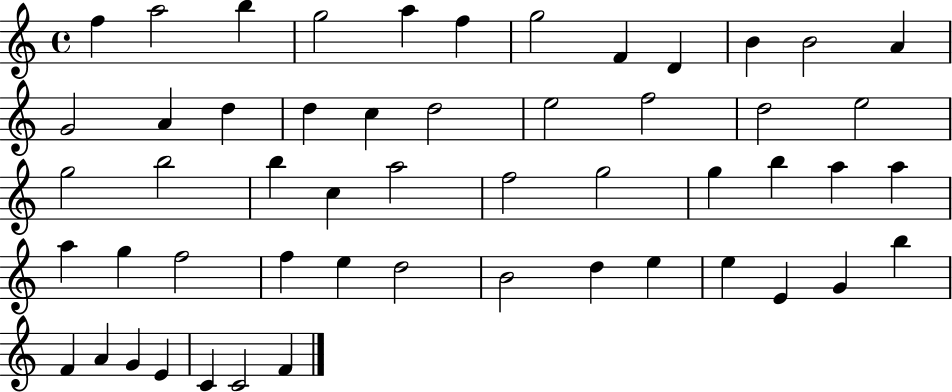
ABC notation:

X:1
T:
M:C
L:1/8
K:C
f2 a4 b2 | g4 a2 f2 | g4 F2 D2 | B2 B4 A2 |
G4 A2 d2 | d2 c2 d4 | e4 f4 | d4 e4 |
g4 b4 | b2 c2 a4 | f4 g4 | g2 b2 a2 a2 |
a2 g2 f4 | f2 e2 d4 | B4 d2 e2 | e2 E2 G2 b2 |
F2 A2 G2 E2 | C2 C4 F2 |]